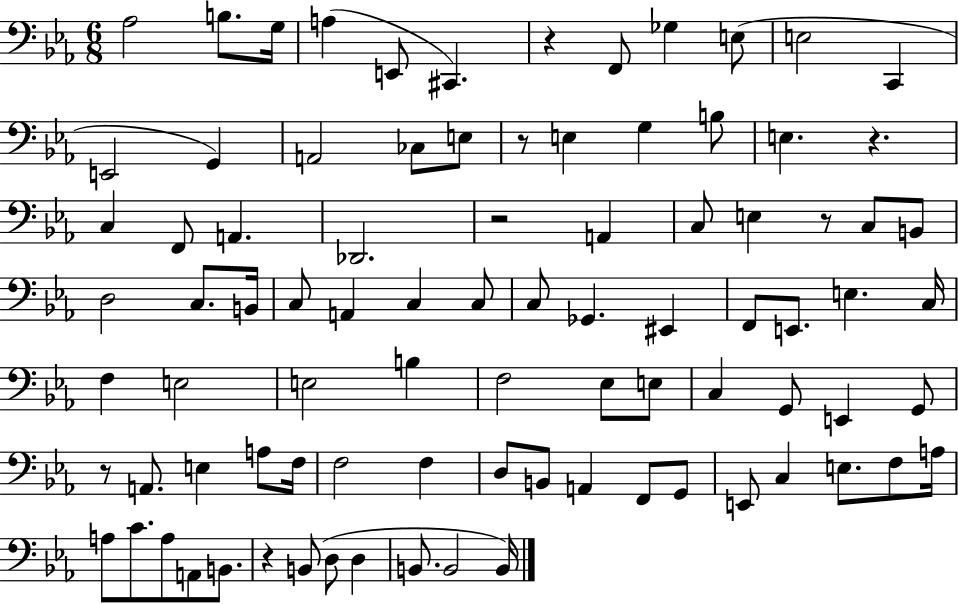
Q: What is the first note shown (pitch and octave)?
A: Ab3